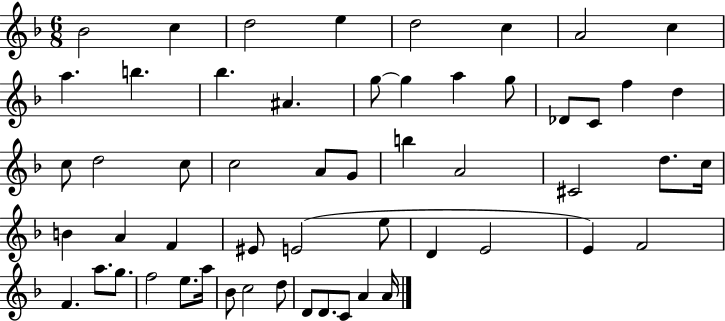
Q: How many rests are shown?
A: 0